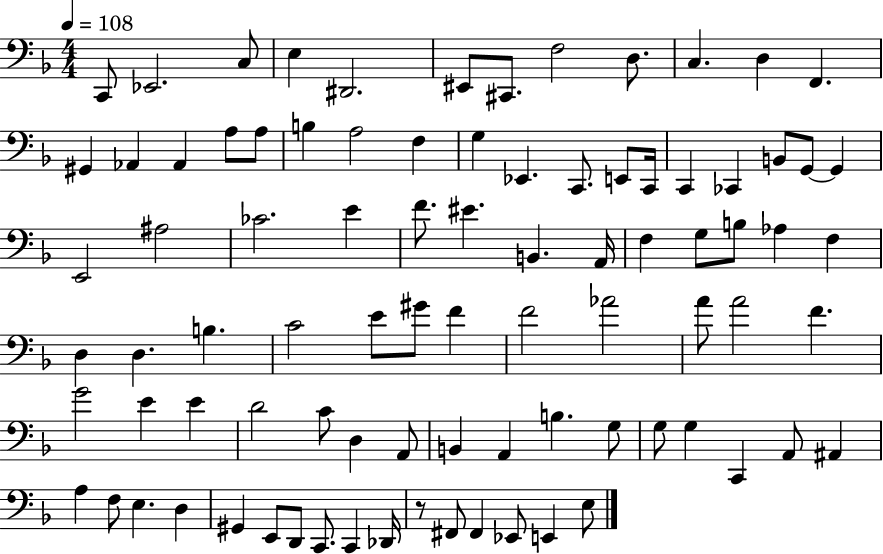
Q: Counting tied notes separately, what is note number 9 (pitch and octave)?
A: D3